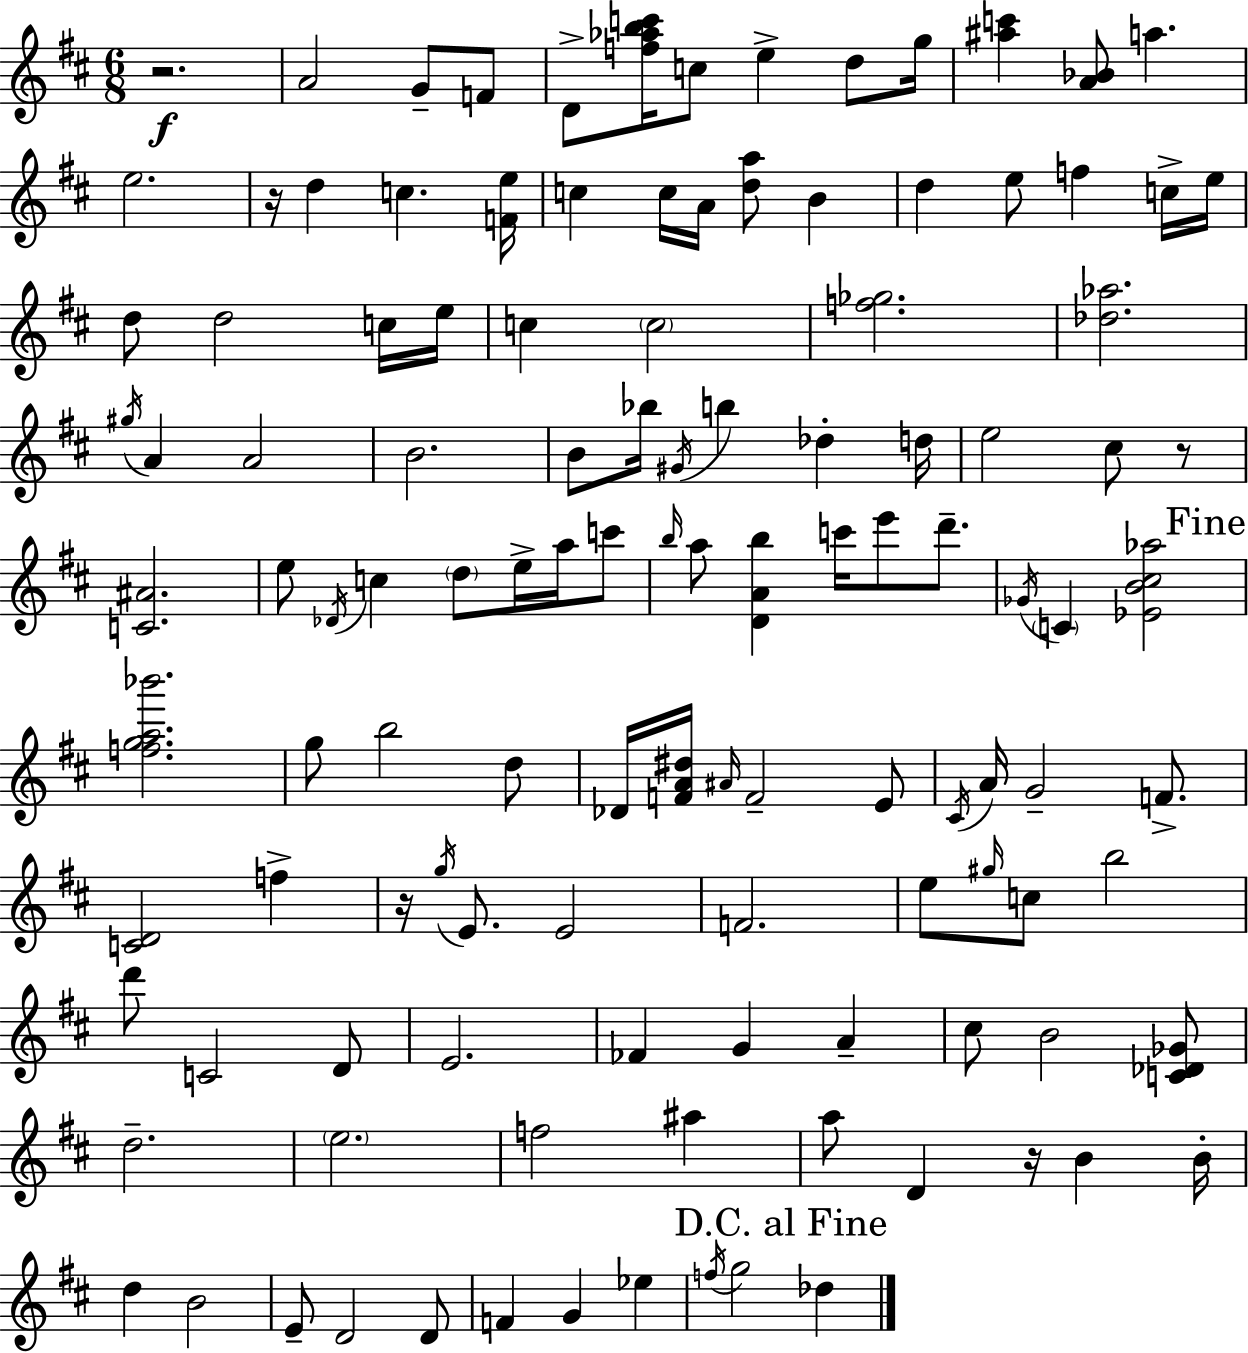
{
  \clef treble
  \numericTimeSignature
  \time 6/8
  \key d \major
  r2.\f | a'2 g'8-- f'8 | d'8-> <f'' aes'' b'' c'''>16 c''8 e''4-> d''8 g''16 | <ais'' c'''>4 <a' bes'>8 a''4. | \break e''2. | r16 d''4 c''4. <f' e''>16 | c''4 c''16 a'16 <d'' a''>8 b'4 | d''4 e''8 f''4 c''16-> e''16 | \break d''8 d''2 c''16 e''16 | c''4 \parenthesize c''2 | <f'' ges''>2. | <des'' aes''>2. | \break \acciaccatura { gis''16 } a'4 a'2 | b'2. | b'8 bes''16 \acciaccatura { gis'16 } b''4 des''4-. d''16 | e''2 cis''8 r8 | \break <c' ais'>2. | e''8 \acciaccatura { des'16 } c''4 \parenthesize d''8 e''16-> a''16 c'''8 | \grace { b''16 } a''8 <d' a' b''>4 c'''16 e'''8 d'''8.-- | \acciaccatura { ges'16 } \parenthesize c'4 <ees' b' cis'' aes''>2 | \break \once \override Score.RehearsalMark.break-visibility = #begin-of-line-invisible \once \override Score.RehearsalMark.self-alignment-X = #RIGHT \mark "Fine" <f'' g'' a'' bes'''>2. | g''8 b''2 d''8 | des'16 <f' a' dis''>16 \grace { ais'16 } f'2-- e'8 | \acciaccatura { cis'16 } a'16 g'2-- f'8.-> | \break <c' d'>2 f''4-> | r16 \acciaccatura { g''16 } e'8. e'2 | f'2. | e''8 \grace { gis''16 } c''8 b''2 | \break d'''8 c'2 d'8 | e'2. | fes'4 g'4 a'4-- | cis''8 b'2 <c' des' ges'>8 | \break d''2.-- | \parenthesize e''2. | f''2 ais''4 | a''8 d'4 r16 b'4 b'16-. | \break d''4 b'2 | e'8-- d'2 d'8 | f'4 g'4 ees''4 | \acciaccatura { f''16 } g''2 des''4 | \break \once \override Score.RehearsalMark.break-visibility = #begin-of-line-invisible \once \override Score.RehearsalMark.self-alignment-X = #RIGHT \mark "D.C. al Fine" \bar "|."
}